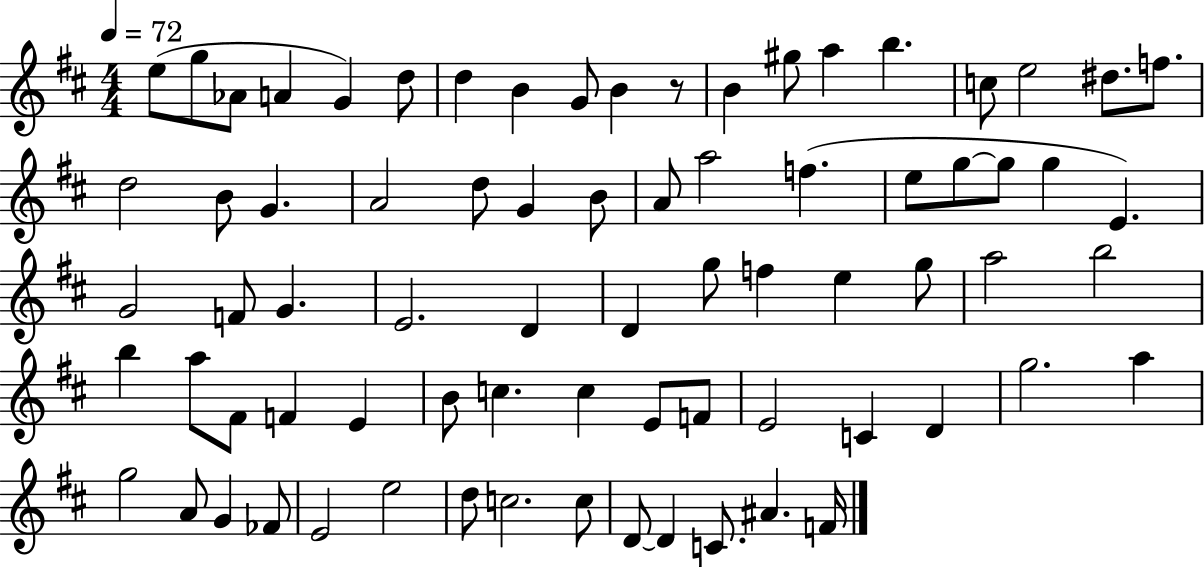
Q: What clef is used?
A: treble